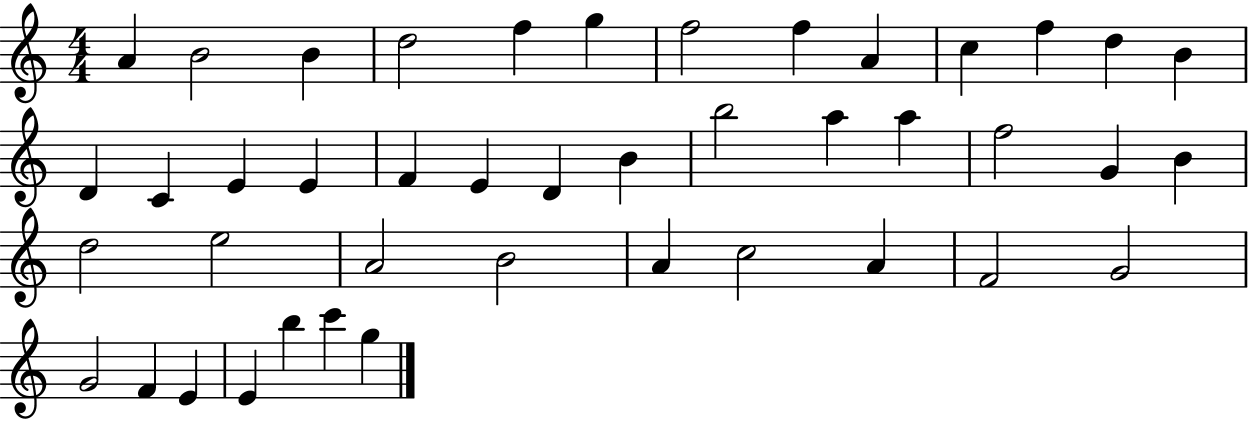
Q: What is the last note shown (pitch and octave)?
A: G5